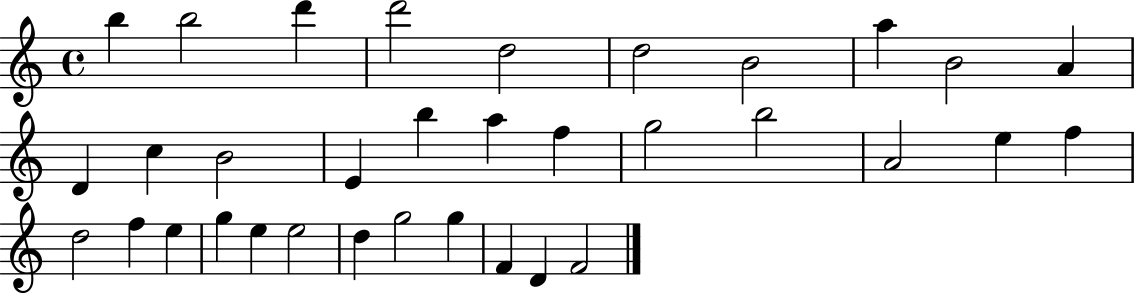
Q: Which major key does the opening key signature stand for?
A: C major